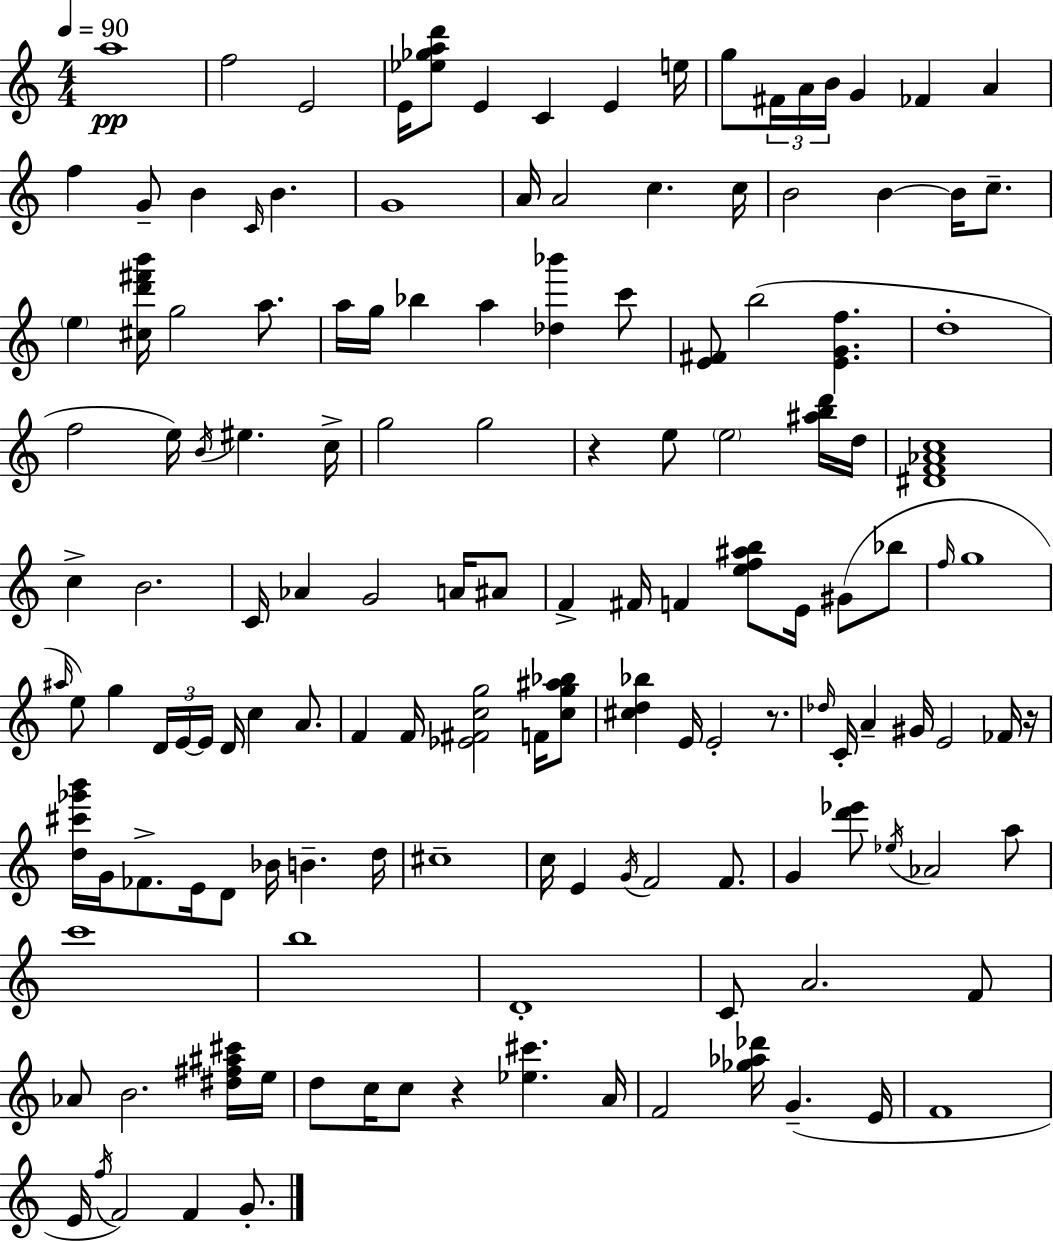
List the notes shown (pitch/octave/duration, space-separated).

A5/w F5/h E4/h E4/s [Eb5,Gb5,A5,D6]/e E4/q C4/q E4/q E5/s G5/e 3(F#4/s A4/s B4/s) G4/q Fb4/q A4/q F5/q G4/e B4/q {C4/s} B4/q. G4/w A4/s A4/h C5/q. C5/s B4/h B4/q B4/s C5/e. E5/q [C#5,D6,F#6,B6]/s G5/h A5/e. A5/s G5/s Bb5/q A5/q [Db5,Bb6]/q C6/e [E4,F#4]/e B5/h [E4,G4,F5]/q. D5/w F5/h E5/s {B4/s} E#5/q. C5/s G5/h G5/h R/q E5/e E5/h [A#5,B5,D6]/s D5/s [D#4,F4,Ab4,C5]/w C5/q B4/h. C4/s Ab4/q G4/h A4/s A#4/e F4/q F#4/s F4/q [E5,F5,A#5,B5]/e E4/s G#4/e Bb5/e {F5/s} G5/w {A#5/s} E5/e G5/q 3(D4/s E4/s E4/s) D4/s C5/q A4/e. F4/q F4/s [Eb4,F#4,C5,G5]/h F4/s [C5,G5,A#5,Bb5]/e [C#5,D5,Bb5]/q E4/s E4/h R/e. {Db5/s} C4/s A4/q G#4/s E4/h Fb4/s R/s [D5,C#6,Gb6,B6]/s G4/s Fb4/e. E4/s D4/e Bb4/s B4/q. D5/s C#5/w C5/s E4/q {G4/s} F4/h F4/e. G4/q [D6,Eb6]/e {Eb5/s} Ab4/h A5/e C6/w B5/w D4/w C4/e A4/h. F4/e Ab4/e B4/h. [D#5,F#5,A#5,C#6]/s E5/s D5/e C5/s C5/e R/q [Eb5,C#6]/q. A4/s F4/h [Gb5,Ab5,Db6]/s G4/q. E4/s F4/w E4/s {F5/s} F4/h F4/q G4/e.